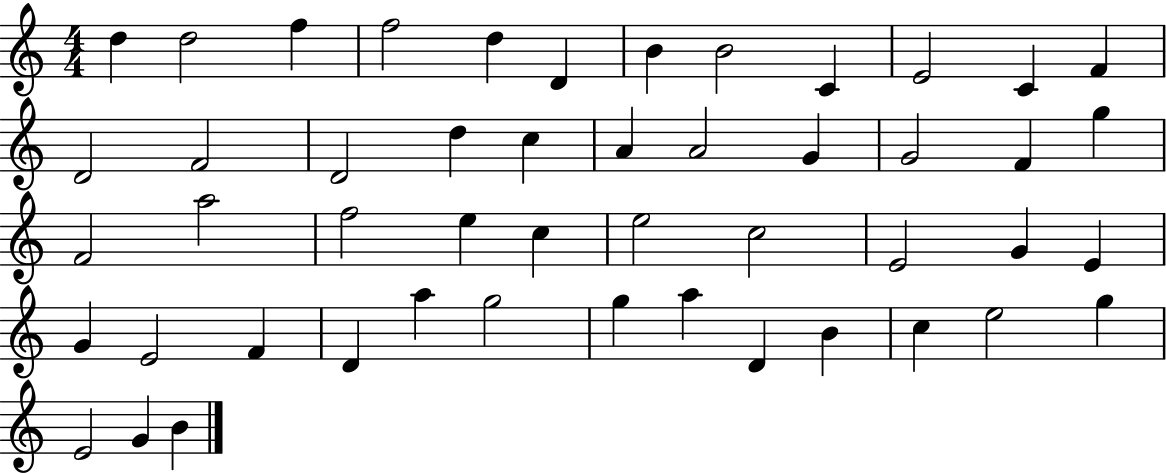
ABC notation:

X:1
T:
M:4/4
L:1/8
K:C
d2 d4 f2 | f4 d2 D2 | B2 B4 C2 | E4 C2 F2 |
D4 F4 | D4 d2 c2 | A2 A4 G2 | G4 F2 g2 |
F4 a4 | f4 e2 c2 | e4 c4 | E4 G2 E2 |
G2 E4 F2 | D2 a2 g4 | g2 a2 D2 B2 | c2 e4 g2 |
E4 G2 B2 |]